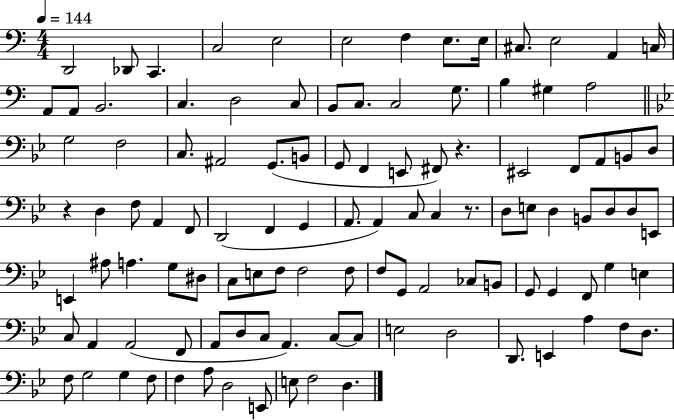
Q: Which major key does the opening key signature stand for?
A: C major